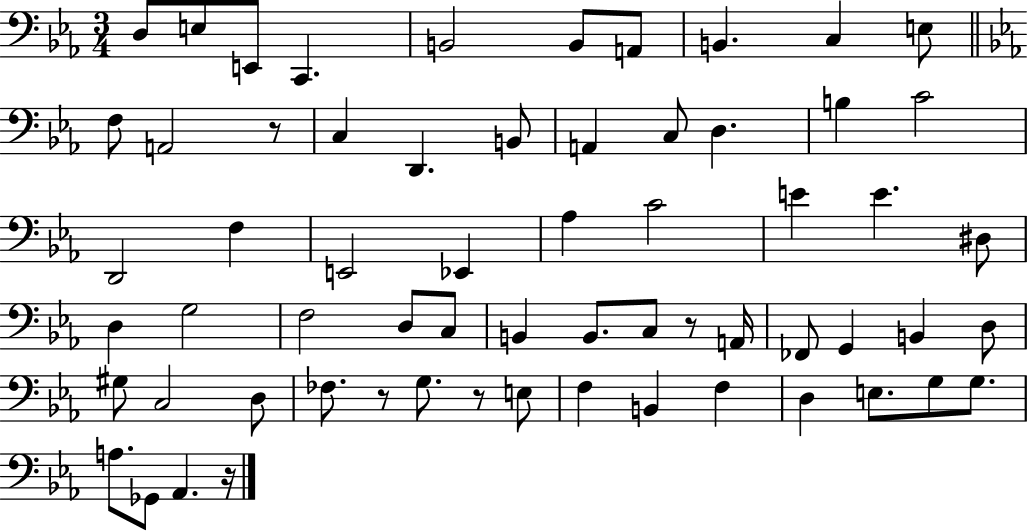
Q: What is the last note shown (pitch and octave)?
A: Ab2